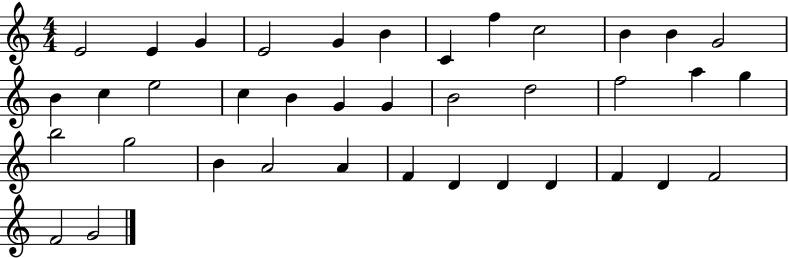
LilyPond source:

{
  \clef treble
  \numericTimeSignature
  \time 4/4
  \key c \major
  e'2 e'4 g'4 | e'2 g'4 b'4 | c'4 f''4 c''2 | b'4 b'4 g'2 | \break b'4 c''4 e''2 | c''4 b'4 g'4 g'4 | b'2 d''2 | f''2 a''4 g''4 | \break b''2 g''2 | b'4 a'2 a'4 | f'4 d'4 d'4 d'4 | f'4 d'4 f'2 | \break f'2 g'2 | \bar "|."
}